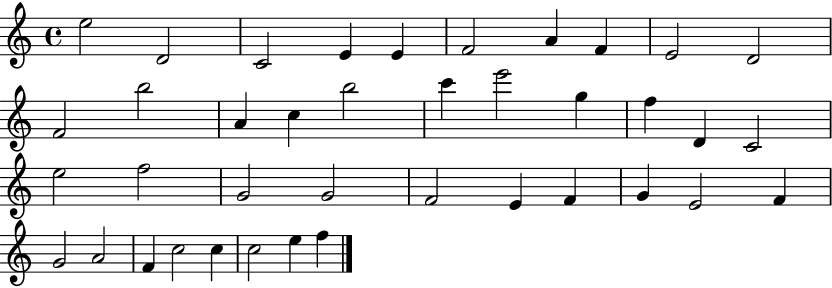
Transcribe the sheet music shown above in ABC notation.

X:1
T:
M:C
L:1/8
K:C
e4 D4 | C4 E2 E2 | F4 A2 F2 | E4 D4 |
F4 b4 | A2 c2 b4 | c'2 e'4 g2 | f2 D2 C4 |
e4 f4 | G4 G4 | F4 E2 F2 | G2 E4 F2 |
G4 A4 | F2 c4 c2 | c4 e2 f2 |]